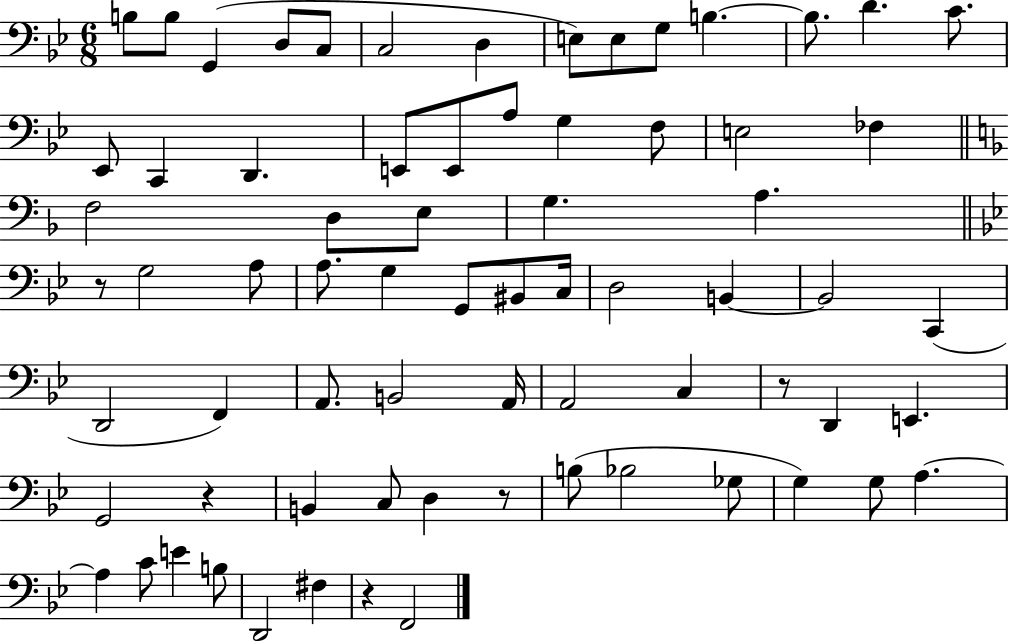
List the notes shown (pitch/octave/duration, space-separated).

B3/e B3/e G2/q D3/e C3/e C3/h D3/q E3/e E3/e G3/e B3/q. B3/e. D4/q. C4/e. Eb2/e C2/q D2/q. E2/e E2/e A3/e G3/q F3/e E3/h Fb3/q F3/h D3/e E3/e G3/q. A3/q. R/e G3/h A3/e A3/e. G3/q G2/e B#2/e C3/s D3/h B2/q B2/h C2/q D2/h F2/q A2/e. B2/h A2/s A2/h C3/q R/e D2/q E2/q. G2/h R/q B2/q C3/e D3/q R/e B3/e Bb3/h Gb3/e G3/q G3/e A3/q. A3/q C4/e E4/q B3/e D2/h F#3/q R/q F2/h